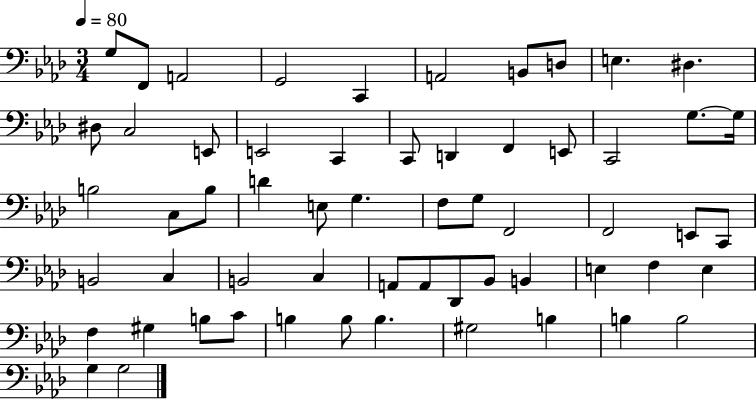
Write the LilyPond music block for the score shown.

{
  \clef bass
  \numericTimeSignature
  \time 3/4
  \key aes \major
  \tempo 4 = 80
  g8 f,8 a,2 | g,2 c,4 | a,2 b,8 d8 | e4. dis4. | \break dis8 c2 e,8 | e,2 c,4 | c,8 d,4 f,4 e,8 | c,2 g8.~ g16 | \break b2 c8 b8 | d'4 e8 g4. | f8 g8 f,2 | f,2 e,8 c,8 | \break b,2 c4 | b,2 c4 | a,8 a,8 des,8 bes,8 b,4 | e4 f4 e4 | \break f4 gis4 b8 c'8 | b4 b8 b4. | gis2 b4 | b4 b2 | \break g4 g2 | \bar "|."
}